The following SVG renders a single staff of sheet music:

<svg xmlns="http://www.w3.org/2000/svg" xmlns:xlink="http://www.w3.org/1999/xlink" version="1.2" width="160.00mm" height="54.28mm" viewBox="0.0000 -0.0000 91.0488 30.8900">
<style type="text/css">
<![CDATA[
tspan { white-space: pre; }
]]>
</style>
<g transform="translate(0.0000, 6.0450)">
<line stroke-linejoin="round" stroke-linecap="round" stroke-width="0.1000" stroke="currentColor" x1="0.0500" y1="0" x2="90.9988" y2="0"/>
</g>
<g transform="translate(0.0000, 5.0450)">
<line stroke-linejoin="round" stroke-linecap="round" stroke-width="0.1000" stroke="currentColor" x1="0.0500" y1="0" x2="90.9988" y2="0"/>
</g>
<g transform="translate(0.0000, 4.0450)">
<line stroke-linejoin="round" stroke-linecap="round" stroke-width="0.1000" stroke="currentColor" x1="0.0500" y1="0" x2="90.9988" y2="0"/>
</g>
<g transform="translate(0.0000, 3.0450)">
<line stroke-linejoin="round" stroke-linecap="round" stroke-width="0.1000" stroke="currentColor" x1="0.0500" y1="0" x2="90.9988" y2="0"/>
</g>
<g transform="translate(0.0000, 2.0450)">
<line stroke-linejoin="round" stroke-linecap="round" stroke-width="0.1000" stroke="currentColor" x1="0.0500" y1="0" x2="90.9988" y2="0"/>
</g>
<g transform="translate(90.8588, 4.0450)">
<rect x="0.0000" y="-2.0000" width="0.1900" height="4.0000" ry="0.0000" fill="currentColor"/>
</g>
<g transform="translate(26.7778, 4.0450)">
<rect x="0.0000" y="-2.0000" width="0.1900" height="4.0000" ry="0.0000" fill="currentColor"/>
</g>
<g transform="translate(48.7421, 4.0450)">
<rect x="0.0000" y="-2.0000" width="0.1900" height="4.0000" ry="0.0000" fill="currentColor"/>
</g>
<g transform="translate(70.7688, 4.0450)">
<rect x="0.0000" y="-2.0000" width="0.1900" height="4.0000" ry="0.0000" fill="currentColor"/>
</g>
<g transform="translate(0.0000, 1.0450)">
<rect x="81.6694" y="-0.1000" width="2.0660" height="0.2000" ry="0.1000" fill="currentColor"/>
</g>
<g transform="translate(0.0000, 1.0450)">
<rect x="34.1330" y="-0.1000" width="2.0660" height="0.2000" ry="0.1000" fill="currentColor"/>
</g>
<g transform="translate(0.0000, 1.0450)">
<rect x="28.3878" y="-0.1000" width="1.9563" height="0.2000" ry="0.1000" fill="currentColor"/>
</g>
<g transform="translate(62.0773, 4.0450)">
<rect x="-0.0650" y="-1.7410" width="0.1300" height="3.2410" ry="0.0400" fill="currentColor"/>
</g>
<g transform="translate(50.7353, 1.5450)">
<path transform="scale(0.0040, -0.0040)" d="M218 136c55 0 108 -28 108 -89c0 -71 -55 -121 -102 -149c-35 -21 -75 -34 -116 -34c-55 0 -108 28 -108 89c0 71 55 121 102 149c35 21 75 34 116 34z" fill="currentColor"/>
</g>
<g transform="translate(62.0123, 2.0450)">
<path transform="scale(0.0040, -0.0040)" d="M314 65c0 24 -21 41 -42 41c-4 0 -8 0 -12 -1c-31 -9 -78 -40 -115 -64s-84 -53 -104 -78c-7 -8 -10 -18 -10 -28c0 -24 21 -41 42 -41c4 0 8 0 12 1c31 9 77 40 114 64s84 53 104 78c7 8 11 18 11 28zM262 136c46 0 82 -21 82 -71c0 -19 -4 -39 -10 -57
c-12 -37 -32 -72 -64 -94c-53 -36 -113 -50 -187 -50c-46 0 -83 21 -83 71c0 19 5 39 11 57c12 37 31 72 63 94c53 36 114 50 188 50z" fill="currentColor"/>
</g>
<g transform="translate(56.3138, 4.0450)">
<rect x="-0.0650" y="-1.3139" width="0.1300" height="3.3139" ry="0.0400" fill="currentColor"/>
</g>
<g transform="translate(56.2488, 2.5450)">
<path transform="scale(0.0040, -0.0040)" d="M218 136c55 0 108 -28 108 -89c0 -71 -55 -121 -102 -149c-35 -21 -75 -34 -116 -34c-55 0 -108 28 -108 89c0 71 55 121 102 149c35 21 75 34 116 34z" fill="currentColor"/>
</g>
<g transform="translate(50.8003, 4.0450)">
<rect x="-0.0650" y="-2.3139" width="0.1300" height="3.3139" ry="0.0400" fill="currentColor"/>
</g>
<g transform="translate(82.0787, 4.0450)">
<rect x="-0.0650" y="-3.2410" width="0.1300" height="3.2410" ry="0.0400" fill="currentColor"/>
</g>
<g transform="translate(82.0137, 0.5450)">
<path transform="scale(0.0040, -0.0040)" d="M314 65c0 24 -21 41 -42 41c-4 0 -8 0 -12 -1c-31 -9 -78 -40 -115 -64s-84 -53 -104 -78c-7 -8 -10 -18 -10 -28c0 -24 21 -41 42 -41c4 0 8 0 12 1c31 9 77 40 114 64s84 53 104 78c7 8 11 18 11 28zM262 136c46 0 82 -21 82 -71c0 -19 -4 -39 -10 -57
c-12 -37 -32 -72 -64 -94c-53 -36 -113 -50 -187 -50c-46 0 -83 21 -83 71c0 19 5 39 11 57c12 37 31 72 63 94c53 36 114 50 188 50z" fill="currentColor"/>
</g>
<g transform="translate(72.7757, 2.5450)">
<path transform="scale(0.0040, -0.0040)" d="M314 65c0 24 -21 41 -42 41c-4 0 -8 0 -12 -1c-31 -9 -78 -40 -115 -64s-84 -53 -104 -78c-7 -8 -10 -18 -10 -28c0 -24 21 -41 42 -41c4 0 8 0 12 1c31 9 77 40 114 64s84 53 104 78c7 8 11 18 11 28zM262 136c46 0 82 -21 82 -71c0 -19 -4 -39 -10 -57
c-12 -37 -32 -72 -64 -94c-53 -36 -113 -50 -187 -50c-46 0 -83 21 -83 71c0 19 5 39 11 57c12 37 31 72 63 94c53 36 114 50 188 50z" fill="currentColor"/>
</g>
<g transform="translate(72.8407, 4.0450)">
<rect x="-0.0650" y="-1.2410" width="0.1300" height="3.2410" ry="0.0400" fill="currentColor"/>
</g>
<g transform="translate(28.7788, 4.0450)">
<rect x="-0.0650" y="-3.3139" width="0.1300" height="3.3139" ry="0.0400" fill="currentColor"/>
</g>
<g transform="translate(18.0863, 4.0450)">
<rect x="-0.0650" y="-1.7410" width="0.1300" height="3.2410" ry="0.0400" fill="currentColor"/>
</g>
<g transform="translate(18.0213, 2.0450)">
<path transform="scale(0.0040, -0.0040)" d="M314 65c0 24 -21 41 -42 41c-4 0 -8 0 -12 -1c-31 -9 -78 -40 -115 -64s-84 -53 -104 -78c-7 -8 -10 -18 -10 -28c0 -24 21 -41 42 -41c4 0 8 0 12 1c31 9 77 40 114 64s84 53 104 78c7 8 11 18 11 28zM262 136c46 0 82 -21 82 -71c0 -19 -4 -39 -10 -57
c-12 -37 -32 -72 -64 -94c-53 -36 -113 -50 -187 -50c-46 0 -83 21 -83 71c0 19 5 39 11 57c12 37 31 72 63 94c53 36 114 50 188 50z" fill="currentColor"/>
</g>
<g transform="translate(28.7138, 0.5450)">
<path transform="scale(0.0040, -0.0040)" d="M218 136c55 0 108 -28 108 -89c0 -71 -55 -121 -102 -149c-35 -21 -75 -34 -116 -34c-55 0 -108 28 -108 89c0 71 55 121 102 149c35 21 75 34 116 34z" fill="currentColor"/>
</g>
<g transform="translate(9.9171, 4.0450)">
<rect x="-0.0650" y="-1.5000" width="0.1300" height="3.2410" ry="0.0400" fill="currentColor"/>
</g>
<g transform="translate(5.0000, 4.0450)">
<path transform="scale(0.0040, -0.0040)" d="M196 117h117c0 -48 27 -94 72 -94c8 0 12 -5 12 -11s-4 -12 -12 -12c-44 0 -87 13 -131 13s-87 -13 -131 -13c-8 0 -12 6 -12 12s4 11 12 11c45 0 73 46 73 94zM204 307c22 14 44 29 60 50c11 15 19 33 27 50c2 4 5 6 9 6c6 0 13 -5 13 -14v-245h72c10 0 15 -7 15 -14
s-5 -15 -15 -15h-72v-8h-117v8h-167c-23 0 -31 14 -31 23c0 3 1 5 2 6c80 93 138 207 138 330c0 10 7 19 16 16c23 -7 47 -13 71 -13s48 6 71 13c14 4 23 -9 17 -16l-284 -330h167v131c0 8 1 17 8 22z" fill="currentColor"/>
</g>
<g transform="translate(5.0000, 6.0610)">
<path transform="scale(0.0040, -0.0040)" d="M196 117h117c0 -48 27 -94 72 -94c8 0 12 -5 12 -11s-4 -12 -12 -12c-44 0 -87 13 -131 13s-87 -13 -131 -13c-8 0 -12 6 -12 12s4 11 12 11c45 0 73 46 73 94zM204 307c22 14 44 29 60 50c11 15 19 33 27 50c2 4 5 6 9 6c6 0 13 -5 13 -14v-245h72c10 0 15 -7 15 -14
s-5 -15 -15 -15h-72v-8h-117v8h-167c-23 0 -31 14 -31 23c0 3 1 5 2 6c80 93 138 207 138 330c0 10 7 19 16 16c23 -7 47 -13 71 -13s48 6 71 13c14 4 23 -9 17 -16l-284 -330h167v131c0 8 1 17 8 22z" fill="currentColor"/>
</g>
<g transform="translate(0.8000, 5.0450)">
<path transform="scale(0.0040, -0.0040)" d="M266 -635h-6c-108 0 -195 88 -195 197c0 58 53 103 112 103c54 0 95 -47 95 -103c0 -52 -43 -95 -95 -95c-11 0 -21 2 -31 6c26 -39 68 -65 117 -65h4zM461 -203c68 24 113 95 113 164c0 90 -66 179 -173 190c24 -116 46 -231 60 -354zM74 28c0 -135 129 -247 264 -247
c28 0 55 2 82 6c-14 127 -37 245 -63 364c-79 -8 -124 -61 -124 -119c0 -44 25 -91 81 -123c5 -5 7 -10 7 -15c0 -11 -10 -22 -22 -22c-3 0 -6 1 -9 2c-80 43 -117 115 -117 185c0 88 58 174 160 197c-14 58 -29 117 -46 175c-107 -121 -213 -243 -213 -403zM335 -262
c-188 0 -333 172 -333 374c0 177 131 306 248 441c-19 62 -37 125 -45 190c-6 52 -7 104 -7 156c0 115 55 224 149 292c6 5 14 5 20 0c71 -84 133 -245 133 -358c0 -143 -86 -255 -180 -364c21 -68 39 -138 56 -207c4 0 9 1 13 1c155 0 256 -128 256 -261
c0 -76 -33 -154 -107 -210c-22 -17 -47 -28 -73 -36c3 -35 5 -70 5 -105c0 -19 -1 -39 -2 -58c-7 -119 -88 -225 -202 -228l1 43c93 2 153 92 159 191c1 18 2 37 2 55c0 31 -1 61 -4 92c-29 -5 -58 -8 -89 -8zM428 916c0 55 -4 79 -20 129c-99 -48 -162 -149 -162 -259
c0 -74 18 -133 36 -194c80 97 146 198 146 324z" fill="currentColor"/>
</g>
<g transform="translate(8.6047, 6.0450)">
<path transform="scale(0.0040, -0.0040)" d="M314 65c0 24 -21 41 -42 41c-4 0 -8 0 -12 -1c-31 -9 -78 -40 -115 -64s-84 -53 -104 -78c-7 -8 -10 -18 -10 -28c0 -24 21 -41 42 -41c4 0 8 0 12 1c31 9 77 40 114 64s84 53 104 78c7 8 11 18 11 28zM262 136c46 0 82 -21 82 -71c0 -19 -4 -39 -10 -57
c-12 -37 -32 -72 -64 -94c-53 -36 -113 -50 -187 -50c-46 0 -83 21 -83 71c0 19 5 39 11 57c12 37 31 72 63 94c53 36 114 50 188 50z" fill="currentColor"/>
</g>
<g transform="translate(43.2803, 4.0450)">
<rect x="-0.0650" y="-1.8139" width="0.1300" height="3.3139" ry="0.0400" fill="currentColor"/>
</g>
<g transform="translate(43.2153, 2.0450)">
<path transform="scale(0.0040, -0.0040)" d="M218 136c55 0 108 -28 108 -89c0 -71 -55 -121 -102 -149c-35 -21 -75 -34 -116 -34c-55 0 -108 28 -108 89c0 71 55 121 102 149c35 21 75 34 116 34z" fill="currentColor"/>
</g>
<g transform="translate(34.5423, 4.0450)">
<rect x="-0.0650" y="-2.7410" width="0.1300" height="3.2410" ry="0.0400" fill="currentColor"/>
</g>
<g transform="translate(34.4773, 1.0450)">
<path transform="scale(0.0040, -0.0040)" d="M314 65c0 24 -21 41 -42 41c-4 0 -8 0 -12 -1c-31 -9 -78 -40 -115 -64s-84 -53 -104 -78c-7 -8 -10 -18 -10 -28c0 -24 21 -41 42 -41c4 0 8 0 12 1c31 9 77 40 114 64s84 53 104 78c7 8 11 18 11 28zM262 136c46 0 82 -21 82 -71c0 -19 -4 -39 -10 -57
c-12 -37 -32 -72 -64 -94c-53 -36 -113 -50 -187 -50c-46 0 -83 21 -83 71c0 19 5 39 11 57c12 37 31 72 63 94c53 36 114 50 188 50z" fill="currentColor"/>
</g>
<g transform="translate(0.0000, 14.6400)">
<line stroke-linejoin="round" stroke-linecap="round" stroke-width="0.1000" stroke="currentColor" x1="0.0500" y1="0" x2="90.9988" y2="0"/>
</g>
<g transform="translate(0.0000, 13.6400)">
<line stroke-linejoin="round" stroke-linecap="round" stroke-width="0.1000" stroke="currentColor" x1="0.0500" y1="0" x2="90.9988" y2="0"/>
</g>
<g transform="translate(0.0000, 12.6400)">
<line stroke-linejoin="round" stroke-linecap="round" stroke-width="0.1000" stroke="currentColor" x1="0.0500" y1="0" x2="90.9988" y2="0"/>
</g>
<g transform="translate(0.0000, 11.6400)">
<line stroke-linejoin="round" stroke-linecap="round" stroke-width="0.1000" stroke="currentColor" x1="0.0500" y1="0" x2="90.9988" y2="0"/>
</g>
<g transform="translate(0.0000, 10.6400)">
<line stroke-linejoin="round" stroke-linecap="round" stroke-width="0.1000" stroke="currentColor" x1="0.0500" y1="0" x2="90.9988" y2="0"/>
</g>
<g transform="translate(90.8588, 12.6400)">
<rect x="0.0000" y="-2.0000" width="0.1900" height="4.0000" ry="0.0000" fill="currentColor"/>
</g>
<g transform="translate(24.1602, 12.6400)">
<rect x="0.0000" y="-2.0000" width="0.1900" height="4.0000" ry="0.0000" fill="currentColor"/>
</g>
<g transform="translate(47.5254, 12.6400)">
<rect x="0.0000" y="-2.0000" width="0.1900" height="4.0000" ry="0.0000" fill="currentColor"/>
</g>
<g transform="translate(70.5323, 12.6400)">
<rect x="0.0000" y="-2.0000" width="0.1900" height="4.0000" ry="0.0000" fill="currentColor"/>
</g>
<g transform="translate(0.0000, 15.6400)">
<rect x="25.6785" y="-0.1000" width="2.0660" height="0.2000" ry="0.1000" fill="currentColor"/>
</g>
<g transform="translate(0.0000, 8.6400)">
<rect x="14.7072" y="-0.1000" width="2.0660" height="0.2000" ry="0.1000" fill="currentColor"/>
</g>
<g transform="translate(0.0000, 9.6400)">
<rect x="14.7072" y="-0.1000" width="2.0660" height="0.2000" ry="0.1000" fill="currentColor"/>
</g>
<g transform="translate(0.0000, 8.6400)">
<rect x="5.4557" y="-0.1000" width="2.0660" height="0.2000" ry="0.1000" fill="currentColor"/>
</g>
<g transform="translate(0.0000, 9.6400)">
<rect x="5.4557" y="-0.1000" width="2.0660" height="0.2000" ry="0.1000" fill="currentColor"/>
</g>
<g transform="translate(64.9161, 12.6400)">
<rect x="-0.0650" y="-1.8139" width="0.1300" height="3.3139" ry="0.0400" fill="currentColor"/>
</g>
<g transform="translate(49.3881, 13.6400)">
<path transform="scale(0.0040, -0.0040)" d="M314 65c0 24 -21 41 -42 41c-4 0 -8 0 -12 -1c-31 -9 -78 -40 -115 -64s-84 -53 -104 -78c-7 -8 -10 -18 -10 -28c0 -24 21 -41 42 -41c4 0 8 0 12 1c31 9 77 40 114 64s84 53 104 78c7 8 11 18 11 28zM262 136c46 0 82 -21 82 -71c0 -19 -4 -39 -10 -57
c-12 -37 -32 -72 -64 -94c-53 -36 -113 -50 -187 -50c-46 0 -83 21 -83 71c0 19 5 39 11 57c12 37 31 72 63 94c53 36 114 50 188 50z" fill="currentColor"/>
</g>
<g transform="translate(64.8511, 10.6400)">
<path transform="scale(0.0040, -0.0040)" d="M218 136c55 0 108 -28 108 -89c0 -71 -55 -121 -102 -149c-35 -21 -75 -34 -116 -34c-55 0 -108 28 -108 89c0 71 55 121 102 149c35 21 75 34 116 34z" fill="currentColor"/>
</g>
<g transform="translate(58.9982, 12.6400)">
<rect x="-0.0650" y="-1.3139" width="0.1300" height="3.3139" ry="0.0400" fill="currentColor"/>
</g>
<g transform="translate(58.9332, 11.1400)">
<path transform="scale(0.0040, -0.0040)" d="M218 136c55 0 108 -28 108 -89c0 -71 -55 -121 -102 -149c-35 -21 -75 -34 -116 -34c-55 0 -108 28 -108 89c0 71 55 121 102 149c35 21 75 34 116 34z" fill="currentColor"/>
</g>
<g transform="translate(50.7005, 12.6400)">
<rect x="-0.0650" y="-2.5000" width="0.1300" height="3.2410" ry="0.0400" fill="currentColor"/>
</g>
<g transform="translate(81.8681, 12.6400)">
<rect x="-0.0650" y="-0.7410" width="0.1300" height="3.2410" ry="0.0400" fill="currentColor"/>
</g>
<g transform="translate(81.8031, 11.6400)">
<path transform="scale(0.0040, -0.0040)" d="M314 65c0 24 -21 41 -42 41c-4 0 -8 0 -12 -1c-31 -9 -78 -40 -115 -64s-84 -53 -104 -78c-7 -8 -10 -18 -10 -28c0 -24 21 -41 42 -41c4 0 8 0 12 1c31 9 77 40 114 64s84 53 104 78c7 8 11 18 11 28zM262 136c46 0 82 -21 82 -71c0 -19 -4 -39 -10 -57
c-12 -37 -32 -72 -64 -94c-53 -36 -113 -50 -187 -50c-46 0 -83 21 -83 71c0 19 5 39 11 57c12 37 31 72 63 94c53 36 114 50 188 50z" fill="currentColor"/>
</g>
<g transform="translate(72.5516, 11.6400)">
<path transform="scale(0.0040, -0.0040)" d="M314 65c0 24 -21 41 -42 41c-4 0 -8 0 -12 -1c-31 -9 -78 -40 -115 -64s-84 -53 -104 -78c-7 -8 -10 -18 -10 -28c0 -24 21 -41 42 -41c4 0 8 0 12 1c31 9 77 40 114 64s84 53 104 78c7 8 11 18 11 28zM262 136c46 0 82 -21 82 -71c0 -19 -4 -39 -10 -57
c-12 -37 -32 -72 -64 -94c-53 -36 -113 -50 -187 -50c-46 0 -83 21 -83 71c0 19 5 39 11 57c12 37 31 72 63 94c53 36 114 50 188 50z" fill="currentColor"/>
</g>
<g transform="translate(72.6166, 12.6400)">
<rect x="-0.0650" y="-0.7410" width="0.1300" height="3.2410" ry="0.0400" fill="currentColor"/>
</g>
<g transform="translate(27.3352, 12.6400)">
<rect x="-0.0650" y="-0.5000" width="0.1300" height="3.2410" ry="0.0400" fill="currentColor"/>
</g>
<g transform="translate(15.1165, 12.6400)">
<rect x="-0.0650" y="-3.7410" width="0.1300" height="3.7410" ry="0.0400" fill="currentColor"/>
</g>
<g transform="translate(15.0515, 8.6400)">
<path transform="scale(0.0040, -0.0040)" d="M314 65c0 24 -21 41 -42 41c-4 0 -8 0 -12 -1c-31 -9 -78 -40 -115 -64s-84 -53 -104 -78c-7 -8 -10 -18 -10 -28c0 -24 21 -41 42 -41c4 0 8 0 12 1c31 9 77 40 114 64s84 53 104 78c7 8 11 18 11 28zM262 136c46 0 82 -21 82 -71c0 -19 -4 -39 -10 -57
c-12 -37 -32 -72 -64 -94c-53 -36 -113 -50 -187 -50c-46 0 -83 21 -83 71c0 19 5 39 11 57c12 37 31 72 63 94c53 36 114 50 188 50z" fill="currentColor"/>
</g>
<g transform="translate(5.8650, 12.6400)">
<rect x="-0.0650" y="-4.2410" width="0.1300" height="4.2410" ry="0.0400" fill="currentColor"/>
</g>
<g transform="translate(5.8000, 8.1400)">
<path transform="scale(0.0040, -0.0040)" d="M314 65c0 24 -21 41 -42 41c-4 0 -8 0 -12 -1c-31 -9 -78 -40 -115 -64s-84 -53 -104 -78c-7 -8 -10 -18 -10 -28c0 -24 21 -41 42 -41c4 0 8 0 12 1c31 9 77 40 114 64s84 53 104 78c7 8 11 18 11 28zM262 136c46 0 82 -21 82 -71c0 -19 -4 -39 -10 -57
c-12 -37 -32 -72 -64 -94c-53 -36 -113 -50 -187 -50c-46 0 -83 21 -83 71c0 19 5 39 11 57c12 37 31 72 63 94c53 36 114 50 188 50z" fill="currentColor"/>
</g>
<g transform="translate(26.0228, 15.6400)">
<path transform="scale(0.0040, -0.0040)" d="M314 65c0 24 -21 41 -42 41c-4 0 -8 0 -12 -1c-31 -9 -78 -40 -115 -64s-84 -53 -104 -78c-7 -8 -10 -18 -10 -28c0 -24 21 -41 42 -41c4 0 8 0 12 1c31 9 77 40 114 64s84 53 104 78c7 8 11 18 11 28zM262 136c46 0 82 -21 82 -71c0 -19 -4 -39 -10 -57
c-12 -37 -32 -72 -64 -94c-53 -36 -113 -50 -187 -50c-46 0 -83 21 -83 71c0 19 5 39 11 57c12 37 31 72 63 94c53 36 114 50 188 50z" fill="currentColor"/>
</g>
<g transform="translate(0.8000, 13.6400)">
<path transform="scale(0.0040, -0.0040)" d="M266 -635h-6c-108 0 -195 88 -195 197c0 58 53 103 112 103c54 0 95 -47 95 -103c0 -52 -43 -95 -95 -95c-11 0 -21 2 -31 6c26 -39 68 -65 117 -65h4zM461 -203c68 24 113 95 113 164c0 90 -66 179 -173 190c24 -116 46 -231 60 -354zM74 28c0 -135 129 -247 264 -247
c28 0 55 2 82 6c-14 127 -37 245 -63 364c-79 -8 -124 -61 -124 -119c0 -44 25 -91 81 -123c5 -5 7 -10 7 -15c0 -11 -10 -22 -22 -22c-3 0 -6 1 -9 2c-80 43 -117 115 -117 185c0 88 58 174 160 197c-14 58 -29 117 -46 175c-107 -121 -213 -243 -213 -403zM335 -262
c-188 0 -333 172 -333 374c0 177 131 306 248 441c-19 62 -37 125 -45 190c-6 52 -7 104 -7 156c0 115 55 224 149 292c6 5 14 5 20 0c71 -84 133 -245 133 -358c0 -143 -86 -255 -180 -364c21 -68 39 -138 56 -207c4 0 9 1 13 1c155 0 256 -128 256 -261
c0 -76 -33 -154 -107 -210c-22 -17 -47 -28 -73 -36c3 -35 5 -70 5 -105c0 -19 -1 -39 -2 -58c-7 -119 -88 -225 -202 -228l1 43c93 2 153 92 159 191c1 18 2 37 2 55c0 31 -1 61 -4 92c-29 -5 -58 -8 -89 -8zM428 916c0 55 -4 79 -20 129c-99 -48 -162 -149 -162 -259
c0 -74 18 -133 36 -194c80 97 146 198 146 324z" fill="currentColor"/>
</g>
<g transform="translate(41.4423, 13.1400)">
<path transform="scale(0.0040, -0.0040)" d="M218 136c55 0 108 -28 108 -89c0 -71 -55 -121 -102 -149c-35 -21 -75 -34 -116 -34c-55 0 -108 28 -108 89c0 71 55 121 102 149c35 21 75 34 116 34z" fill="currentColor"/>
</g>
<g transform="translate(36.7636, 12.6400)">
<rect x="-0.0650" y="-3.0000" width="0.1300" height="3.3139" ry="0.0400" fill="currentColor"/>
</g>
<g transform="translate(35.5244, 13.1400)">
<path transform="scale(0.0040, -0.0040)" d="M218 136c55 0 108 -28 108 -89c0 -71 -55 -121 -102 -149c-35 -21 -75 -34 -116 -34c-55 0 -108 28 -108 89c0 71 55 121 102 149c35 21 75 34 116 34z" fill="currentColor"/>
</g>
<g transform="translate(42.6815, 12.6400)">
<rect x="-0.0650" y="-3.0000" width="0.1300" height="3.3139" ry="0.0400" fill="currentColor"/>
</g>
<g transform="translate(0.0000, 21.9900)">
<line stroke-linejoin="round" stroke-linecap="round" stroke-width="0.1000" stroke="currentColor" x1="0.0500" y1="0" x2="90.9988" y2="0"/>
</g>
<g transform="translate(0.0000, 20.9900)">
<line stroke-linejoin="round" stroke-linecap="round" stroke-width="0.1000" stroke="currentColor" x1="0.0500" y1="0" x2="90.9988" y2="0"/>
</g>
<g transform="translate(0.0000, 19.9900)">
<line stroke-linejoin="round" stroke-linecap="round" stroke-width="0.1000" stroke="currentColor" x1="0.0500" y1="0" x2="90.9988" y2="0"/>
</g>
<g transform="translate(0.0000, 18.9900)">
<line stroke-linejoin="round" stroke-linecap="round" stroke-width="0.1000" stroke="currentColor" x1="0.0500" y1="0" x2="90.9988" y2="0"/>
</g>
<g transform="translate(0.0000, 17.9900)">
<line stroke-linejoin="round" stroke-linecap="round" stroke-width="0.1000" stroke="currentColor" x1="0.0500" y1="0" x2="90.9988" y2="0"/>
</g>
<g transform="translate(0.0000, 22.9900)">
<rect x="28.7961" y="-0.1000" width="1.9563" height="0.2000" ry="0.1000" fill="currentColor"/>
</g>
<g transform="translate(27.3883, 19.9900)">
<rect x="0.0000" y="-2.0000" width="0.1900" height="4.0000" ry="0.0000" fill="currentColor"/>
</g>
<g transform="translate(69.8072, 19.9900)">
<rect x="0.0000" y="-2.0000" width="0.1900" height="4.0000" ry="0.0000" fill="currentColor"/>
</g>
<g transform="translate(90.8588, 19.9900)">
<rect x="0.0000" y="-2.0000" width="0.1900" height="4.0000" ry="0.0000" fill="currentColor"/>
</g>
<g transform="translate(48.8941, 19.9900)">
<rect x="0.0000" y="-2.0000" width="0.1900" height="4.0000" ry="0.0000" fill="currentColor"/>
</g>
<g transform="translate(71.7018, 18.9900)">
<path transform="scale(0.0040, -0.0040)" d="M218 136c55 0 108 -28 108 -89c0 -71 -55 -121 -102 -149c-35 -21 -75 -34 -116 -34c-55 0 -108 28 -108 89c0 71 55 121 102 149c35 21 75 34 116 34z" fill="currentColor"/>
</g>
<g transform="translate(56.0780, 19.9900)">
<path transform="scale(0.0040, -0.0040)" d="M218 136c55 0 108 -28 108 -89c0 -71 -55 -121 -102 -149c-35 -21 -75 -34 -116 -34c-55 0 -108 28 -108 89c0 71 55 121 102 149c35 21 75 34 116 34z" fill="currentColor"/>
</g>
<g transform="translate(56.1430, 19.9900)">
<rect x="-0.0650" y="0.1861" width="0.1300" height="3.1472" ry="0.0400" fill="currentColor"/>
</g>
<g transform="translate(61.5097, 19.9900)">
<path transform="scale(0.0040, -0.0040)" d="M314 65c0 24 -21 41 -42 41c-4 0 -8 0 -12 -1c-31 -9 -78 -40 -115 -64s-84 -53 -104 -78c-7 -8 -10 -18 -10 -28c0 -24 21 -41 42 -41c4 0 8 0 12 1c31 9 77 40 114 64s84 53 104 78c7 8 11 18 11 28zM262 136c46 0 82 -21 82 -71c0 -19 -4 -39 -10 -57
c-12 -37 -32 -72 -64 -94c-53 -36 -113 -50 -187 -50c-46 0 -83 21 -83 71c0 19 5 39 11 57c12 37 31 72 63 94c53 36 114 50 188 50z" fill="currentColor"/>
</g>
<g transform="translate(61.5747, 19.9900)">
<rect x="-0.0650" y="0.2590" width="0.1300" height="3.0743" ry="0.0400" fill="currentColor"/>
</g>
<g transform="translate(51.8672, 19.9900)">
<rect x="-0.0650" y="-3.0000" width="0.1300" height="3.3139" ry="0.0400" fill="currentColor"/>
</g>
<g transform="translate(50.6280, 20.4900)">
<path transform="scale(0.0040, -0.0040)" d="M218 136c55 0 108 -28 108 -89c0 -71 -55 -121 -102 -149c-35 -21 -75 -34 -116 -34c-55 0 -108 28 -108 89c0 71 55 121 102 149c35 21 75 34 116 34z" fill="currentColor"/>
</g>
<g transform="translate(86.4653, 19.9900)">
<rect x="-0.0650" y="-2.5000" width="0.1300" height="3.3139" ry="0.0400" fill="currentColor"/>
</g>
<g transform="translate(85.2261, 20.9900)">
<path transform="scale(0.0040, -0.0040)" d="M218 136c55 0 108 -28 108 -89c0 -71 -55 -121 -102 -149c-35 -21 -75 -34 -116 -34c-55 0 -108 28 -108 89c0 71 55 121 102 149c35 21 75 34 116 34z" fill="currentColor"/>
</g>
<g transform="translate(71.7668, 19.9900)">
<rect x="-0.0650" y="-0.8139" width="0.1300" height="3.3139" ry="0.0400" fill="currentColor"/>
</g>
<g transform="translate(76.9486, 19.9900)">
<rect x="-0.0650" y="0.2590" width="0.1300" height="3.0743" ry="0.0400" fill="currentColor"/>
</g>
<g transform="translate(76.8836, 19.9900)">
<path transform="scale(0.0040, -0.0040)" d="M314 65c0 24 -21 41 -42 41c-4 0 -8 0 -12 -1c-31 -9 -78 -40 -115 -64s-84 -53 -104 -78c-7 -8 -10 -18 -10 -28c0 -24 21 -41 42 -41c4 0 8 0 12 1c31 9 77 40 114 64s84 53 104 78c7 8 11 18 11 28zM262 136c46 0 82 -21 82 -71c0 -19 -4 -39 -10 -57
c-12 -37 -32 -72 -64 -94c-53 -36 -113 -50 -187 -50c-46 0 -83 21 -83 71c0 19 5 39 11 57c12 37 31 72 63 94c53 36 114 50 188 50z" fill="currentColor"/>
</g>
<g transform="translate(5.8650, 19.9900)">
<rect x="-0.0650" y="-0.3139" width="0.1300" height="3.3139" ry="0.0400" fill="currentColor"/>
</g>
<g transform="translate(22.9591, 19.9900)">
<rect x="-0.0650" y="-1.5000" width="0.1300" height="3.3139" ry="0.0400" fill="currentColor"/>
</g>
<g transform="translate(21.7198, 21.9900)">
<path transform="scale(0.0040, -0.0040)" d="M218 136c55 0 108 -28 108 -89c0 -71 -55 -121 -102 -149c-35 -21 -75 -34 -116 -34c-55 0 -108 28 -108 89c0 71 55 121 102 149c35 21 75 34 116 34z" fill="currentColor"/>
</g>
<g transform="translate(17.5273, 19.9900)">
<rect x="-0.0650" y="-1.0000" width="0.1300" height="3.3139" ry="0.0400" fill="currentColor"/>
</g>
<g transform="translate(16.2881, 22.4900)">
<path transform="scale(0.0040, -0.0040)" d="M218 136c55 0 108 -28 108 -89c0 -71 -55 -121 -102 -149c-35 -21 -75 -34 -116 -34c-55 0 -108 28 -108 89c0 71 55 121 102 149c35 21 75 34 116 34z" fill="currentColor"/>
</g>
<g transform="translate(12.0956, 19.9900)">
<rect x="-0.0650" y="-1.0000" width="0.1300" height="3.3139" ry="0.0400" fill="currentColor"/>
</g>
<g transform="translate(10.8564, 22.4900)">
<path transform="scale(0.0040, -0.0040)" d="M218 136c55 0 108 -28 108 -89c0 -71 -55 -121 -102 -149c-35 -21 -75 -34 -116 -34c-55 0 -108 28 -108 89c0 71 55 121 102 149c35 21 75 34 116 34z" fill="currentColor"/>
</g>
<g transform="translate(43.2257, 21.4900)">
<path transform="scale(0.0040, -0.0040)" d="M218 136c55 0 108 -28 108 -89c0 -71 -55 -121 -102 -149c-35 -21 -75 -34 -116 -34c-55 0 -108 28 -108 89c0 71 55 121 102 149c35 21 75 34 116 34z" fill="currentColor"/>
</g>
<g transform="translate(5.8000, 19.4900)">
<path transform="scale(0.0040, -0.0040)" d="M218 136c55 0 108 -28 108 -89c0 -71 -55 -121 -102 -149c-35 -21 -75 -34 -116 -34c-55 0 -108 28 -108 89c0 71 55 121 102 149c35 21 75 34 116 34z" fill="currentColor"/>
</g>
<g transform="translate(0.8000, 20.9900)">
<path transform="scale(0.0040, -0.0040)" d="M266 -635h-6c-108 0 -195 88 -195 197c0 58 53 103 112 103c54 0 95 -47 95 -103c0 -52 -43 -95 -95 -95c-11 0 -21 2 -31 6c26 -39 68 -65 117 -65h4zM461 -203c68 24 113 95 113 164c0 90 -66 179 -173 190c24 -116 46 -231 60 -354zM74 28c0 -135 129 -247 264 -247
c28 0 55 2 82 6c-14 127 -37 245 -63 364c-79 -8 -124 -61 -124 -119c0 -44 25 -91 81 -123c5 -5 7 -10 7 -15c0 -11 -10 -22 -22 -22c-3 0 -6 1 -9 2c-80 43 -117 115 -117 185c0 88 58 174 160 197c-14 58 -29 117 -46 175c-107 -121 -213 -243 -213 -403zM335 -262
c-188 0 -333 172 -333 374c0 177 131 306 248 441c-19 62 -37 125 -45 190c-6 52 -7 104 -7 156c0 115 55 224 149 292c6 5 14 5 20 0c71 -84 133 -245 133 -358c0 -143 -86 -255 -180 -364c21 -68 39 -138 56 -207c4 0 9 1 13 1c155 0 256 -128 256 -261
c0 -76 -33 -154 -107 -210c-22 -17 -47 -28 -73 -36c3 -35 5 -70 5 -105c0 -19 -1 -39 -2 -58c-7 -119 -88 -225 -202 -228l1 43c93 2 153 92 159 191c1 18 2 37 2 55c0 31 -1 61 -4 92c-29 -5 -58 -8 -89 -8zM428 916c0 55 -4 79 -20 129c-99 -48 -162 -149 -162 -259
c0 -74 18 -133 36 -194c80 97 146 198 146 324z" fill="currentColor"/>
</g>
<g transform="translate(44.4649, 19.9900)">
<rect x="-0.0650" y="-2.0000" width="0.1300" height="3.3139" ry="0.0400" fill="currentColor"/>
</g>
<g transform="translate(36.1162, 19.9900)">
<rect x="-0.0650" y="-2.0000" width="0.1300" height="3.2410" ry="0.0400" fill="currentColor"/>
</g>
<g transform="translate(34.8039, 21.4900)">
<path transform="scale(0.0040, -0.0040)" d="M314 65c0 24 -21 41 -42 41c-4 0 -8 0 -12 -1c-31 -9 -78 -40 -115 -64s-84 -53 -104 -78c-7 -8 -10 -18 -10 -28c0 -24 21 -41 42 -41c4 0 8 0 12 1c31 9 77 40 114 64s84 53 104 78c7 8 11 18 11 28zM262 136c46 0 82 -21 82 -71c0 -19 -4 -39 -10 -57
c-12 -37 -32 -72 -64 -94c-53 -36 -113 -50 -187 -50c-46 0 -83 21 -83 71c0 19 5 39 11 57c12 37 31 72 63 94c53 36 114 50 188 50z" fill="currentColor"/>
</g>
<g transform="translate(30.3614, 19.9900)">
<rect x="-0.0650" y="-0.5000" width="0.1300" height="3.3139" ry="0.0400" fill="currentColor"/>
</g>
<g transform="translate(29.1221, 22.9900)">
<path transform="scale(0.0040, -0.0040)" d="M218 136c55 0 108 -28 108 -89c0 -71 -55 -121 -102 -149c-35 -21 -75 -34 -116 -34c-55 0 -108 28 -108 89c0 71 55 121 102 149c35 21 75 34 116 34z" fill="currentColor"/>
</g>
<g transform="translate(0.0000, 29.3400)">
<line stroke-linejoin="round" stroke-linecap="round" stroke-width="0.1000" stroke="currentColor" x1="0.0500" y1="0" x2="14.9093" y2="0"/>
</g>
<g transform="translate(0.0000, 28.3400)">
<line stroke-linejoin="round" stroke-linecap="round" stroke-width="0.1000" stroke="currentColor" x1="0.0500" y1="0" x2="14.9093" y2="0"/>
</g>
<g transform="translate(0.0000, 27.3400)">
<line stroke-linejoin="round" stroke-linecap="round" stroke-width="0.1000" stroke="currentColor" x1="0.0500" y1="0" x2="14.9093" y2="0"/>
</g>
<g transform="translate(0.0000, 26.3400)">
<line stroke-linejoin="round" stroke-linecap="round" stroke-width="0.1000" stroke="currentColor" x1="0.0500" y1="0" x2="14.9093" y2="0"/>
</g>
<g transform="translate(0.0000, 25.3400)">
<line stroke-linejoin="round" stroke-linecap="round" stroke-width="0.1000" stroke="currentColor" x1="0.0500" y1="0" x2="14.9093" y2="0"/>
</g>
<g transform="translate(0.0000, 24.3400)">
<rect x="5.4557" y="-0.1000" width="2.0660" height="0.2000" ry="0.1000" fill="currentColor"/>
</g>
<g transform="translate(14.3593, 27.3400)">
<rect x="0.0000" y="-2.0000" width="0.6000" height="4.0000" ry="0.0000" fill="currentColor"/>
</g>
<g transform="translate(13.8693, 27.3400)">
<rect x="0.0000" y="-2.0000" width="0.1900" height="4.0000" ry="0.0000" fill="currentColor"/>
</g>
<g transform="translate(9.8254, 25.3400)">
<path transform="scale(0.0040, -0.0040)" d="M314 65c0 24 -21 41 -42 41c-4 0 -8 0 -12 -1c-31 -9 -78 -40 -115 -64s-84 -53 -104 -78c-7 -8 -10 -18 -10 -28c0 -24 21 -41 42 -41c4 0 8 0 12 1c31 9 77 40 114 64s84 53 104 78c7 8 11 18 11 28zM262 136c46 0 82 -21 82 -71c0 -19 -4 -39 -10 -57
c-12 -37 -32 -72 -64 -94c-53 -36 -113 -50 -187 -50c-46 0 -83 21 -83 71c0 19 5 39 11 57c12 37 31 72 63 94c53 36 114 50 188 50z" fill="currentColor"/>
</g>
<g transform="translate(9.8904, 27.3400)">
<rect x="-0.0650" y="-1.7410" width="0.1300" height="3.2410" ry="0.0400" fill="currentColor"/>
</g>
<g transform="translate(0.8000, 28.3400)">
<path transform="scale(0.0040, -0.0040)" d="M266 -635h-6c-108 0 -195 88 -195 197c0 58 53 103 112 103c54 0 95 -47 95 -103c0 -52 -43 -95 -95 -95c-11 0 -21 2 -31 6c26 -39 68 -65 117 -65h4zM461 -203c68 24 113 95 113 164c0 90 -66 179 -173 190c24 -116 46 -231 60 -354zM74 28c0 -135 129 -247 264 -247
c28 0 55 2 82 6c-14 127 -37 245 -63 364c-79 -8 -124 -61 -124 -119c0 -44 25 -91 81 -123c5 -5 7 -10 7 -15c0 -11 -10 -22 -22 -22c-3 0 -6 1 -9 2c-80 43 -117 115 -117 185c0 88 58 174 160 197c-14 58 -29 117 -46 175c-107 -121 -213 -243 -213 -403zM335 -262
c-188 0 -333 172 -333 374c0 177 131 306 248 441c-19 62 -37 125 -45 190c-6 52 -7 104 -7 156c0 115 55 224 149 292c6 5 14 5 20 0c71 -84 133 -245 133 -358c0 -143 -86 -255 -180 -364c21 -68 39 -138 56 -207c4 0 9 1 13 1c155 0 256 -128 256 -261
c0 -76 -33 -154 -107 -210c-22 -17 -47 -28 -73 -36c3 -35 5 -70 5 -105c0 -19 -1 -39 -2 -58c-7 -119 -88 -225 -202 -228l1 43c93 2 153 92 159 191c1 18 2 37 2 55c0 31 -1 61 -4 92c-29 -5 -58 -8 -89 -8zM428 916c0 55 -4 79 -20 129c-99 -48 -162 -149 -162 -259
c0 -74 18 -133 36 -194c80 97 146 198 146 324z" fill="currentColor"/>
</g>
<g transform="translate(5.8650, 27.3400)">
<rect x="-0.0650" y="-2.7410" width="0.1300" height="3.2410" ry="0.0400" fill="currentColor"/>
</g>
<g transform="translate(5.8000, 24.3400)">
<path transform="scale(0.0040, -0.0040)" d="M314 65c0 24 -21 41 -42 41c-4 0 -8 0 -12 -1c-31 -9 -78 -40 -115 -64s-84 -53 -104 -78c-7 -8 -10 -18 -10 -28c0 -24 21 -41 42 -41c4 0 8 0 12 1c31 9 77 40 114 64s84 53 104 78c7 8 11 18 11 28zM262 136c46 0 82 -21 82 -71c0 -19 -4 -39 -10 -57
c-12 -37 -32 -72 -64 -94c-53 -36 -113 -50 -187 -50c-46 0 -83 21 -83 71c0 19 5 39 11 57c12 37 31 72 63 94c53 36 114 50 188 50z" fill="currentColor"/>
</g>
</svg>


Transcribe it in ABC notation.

X:1
T:
M:4/4
L:1/8
K:C
E4 f4 | b2 a4 f2 | g2 e2 f4 | e4 b4 |
d'4 c'4 | C4 A2 A2 | G4 e2 f2 | d4 d4 |
c2 D2 D2 E2 | C2 F4 F2 | A2 B2 B4 | d2 B4 G2 |
a4 f4 |]